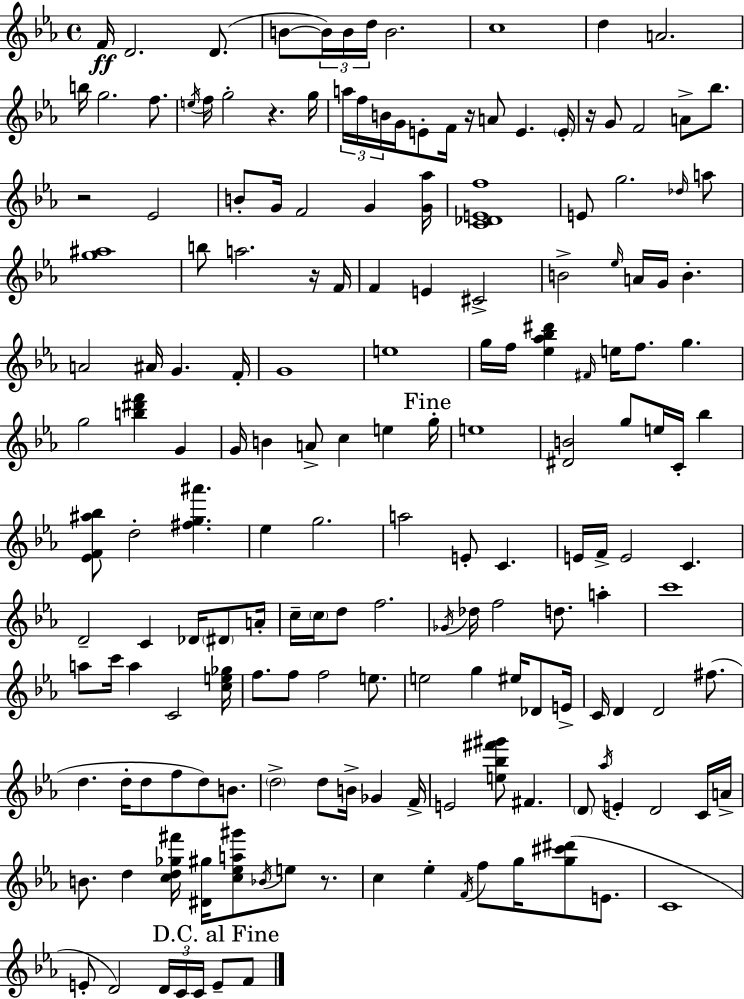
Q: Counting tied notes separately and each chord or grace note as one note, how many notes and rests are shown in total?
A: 175